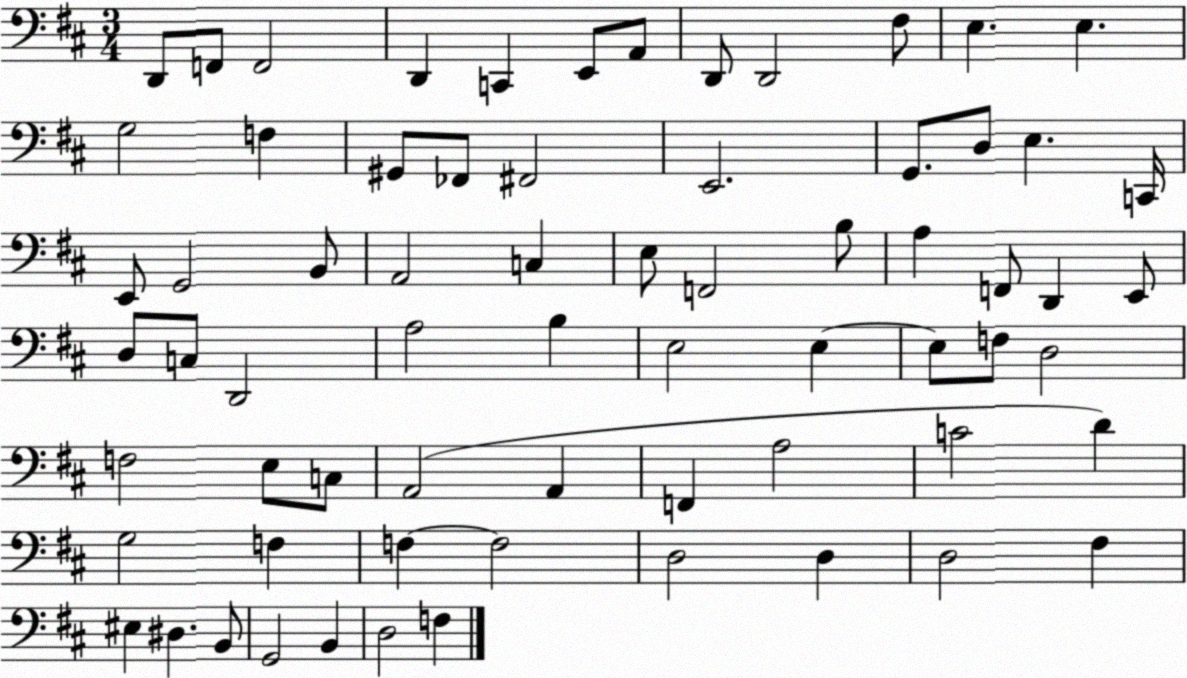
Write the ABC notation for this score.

X:1
T:
M:3/4
L:1/8
K:D clef=bass
D,, =F,, =F,,4 | D,,2 =C,,2 E,, A,, | D,, D,,4 F, | E,3 E,3 |
G,4 =F,2 | ^G,, _F,, ^F,,4 | E,,6 | G,,3/2 D, E,3 =C,,/2 |
E,, G,,4 B,, | A,,4 =C,2 | E, =F,,4 B, | A,2 =F,, D,,2 E,, |
D, =C, D,,4 | A,4 B,2 | E,4 E,2- | E, =F, D,4 |
=F,4 E, =C, | (A,,4 A,,2 | =F,,2 A,4 | =C4 D2) |
G,4 =F,2 | =F,2- =F,4 | D,4 D,2 | D,4 F,2 |
^E,2 ^D,3 B,, | G,,4 B,,2 | D,4 =F,2 |]